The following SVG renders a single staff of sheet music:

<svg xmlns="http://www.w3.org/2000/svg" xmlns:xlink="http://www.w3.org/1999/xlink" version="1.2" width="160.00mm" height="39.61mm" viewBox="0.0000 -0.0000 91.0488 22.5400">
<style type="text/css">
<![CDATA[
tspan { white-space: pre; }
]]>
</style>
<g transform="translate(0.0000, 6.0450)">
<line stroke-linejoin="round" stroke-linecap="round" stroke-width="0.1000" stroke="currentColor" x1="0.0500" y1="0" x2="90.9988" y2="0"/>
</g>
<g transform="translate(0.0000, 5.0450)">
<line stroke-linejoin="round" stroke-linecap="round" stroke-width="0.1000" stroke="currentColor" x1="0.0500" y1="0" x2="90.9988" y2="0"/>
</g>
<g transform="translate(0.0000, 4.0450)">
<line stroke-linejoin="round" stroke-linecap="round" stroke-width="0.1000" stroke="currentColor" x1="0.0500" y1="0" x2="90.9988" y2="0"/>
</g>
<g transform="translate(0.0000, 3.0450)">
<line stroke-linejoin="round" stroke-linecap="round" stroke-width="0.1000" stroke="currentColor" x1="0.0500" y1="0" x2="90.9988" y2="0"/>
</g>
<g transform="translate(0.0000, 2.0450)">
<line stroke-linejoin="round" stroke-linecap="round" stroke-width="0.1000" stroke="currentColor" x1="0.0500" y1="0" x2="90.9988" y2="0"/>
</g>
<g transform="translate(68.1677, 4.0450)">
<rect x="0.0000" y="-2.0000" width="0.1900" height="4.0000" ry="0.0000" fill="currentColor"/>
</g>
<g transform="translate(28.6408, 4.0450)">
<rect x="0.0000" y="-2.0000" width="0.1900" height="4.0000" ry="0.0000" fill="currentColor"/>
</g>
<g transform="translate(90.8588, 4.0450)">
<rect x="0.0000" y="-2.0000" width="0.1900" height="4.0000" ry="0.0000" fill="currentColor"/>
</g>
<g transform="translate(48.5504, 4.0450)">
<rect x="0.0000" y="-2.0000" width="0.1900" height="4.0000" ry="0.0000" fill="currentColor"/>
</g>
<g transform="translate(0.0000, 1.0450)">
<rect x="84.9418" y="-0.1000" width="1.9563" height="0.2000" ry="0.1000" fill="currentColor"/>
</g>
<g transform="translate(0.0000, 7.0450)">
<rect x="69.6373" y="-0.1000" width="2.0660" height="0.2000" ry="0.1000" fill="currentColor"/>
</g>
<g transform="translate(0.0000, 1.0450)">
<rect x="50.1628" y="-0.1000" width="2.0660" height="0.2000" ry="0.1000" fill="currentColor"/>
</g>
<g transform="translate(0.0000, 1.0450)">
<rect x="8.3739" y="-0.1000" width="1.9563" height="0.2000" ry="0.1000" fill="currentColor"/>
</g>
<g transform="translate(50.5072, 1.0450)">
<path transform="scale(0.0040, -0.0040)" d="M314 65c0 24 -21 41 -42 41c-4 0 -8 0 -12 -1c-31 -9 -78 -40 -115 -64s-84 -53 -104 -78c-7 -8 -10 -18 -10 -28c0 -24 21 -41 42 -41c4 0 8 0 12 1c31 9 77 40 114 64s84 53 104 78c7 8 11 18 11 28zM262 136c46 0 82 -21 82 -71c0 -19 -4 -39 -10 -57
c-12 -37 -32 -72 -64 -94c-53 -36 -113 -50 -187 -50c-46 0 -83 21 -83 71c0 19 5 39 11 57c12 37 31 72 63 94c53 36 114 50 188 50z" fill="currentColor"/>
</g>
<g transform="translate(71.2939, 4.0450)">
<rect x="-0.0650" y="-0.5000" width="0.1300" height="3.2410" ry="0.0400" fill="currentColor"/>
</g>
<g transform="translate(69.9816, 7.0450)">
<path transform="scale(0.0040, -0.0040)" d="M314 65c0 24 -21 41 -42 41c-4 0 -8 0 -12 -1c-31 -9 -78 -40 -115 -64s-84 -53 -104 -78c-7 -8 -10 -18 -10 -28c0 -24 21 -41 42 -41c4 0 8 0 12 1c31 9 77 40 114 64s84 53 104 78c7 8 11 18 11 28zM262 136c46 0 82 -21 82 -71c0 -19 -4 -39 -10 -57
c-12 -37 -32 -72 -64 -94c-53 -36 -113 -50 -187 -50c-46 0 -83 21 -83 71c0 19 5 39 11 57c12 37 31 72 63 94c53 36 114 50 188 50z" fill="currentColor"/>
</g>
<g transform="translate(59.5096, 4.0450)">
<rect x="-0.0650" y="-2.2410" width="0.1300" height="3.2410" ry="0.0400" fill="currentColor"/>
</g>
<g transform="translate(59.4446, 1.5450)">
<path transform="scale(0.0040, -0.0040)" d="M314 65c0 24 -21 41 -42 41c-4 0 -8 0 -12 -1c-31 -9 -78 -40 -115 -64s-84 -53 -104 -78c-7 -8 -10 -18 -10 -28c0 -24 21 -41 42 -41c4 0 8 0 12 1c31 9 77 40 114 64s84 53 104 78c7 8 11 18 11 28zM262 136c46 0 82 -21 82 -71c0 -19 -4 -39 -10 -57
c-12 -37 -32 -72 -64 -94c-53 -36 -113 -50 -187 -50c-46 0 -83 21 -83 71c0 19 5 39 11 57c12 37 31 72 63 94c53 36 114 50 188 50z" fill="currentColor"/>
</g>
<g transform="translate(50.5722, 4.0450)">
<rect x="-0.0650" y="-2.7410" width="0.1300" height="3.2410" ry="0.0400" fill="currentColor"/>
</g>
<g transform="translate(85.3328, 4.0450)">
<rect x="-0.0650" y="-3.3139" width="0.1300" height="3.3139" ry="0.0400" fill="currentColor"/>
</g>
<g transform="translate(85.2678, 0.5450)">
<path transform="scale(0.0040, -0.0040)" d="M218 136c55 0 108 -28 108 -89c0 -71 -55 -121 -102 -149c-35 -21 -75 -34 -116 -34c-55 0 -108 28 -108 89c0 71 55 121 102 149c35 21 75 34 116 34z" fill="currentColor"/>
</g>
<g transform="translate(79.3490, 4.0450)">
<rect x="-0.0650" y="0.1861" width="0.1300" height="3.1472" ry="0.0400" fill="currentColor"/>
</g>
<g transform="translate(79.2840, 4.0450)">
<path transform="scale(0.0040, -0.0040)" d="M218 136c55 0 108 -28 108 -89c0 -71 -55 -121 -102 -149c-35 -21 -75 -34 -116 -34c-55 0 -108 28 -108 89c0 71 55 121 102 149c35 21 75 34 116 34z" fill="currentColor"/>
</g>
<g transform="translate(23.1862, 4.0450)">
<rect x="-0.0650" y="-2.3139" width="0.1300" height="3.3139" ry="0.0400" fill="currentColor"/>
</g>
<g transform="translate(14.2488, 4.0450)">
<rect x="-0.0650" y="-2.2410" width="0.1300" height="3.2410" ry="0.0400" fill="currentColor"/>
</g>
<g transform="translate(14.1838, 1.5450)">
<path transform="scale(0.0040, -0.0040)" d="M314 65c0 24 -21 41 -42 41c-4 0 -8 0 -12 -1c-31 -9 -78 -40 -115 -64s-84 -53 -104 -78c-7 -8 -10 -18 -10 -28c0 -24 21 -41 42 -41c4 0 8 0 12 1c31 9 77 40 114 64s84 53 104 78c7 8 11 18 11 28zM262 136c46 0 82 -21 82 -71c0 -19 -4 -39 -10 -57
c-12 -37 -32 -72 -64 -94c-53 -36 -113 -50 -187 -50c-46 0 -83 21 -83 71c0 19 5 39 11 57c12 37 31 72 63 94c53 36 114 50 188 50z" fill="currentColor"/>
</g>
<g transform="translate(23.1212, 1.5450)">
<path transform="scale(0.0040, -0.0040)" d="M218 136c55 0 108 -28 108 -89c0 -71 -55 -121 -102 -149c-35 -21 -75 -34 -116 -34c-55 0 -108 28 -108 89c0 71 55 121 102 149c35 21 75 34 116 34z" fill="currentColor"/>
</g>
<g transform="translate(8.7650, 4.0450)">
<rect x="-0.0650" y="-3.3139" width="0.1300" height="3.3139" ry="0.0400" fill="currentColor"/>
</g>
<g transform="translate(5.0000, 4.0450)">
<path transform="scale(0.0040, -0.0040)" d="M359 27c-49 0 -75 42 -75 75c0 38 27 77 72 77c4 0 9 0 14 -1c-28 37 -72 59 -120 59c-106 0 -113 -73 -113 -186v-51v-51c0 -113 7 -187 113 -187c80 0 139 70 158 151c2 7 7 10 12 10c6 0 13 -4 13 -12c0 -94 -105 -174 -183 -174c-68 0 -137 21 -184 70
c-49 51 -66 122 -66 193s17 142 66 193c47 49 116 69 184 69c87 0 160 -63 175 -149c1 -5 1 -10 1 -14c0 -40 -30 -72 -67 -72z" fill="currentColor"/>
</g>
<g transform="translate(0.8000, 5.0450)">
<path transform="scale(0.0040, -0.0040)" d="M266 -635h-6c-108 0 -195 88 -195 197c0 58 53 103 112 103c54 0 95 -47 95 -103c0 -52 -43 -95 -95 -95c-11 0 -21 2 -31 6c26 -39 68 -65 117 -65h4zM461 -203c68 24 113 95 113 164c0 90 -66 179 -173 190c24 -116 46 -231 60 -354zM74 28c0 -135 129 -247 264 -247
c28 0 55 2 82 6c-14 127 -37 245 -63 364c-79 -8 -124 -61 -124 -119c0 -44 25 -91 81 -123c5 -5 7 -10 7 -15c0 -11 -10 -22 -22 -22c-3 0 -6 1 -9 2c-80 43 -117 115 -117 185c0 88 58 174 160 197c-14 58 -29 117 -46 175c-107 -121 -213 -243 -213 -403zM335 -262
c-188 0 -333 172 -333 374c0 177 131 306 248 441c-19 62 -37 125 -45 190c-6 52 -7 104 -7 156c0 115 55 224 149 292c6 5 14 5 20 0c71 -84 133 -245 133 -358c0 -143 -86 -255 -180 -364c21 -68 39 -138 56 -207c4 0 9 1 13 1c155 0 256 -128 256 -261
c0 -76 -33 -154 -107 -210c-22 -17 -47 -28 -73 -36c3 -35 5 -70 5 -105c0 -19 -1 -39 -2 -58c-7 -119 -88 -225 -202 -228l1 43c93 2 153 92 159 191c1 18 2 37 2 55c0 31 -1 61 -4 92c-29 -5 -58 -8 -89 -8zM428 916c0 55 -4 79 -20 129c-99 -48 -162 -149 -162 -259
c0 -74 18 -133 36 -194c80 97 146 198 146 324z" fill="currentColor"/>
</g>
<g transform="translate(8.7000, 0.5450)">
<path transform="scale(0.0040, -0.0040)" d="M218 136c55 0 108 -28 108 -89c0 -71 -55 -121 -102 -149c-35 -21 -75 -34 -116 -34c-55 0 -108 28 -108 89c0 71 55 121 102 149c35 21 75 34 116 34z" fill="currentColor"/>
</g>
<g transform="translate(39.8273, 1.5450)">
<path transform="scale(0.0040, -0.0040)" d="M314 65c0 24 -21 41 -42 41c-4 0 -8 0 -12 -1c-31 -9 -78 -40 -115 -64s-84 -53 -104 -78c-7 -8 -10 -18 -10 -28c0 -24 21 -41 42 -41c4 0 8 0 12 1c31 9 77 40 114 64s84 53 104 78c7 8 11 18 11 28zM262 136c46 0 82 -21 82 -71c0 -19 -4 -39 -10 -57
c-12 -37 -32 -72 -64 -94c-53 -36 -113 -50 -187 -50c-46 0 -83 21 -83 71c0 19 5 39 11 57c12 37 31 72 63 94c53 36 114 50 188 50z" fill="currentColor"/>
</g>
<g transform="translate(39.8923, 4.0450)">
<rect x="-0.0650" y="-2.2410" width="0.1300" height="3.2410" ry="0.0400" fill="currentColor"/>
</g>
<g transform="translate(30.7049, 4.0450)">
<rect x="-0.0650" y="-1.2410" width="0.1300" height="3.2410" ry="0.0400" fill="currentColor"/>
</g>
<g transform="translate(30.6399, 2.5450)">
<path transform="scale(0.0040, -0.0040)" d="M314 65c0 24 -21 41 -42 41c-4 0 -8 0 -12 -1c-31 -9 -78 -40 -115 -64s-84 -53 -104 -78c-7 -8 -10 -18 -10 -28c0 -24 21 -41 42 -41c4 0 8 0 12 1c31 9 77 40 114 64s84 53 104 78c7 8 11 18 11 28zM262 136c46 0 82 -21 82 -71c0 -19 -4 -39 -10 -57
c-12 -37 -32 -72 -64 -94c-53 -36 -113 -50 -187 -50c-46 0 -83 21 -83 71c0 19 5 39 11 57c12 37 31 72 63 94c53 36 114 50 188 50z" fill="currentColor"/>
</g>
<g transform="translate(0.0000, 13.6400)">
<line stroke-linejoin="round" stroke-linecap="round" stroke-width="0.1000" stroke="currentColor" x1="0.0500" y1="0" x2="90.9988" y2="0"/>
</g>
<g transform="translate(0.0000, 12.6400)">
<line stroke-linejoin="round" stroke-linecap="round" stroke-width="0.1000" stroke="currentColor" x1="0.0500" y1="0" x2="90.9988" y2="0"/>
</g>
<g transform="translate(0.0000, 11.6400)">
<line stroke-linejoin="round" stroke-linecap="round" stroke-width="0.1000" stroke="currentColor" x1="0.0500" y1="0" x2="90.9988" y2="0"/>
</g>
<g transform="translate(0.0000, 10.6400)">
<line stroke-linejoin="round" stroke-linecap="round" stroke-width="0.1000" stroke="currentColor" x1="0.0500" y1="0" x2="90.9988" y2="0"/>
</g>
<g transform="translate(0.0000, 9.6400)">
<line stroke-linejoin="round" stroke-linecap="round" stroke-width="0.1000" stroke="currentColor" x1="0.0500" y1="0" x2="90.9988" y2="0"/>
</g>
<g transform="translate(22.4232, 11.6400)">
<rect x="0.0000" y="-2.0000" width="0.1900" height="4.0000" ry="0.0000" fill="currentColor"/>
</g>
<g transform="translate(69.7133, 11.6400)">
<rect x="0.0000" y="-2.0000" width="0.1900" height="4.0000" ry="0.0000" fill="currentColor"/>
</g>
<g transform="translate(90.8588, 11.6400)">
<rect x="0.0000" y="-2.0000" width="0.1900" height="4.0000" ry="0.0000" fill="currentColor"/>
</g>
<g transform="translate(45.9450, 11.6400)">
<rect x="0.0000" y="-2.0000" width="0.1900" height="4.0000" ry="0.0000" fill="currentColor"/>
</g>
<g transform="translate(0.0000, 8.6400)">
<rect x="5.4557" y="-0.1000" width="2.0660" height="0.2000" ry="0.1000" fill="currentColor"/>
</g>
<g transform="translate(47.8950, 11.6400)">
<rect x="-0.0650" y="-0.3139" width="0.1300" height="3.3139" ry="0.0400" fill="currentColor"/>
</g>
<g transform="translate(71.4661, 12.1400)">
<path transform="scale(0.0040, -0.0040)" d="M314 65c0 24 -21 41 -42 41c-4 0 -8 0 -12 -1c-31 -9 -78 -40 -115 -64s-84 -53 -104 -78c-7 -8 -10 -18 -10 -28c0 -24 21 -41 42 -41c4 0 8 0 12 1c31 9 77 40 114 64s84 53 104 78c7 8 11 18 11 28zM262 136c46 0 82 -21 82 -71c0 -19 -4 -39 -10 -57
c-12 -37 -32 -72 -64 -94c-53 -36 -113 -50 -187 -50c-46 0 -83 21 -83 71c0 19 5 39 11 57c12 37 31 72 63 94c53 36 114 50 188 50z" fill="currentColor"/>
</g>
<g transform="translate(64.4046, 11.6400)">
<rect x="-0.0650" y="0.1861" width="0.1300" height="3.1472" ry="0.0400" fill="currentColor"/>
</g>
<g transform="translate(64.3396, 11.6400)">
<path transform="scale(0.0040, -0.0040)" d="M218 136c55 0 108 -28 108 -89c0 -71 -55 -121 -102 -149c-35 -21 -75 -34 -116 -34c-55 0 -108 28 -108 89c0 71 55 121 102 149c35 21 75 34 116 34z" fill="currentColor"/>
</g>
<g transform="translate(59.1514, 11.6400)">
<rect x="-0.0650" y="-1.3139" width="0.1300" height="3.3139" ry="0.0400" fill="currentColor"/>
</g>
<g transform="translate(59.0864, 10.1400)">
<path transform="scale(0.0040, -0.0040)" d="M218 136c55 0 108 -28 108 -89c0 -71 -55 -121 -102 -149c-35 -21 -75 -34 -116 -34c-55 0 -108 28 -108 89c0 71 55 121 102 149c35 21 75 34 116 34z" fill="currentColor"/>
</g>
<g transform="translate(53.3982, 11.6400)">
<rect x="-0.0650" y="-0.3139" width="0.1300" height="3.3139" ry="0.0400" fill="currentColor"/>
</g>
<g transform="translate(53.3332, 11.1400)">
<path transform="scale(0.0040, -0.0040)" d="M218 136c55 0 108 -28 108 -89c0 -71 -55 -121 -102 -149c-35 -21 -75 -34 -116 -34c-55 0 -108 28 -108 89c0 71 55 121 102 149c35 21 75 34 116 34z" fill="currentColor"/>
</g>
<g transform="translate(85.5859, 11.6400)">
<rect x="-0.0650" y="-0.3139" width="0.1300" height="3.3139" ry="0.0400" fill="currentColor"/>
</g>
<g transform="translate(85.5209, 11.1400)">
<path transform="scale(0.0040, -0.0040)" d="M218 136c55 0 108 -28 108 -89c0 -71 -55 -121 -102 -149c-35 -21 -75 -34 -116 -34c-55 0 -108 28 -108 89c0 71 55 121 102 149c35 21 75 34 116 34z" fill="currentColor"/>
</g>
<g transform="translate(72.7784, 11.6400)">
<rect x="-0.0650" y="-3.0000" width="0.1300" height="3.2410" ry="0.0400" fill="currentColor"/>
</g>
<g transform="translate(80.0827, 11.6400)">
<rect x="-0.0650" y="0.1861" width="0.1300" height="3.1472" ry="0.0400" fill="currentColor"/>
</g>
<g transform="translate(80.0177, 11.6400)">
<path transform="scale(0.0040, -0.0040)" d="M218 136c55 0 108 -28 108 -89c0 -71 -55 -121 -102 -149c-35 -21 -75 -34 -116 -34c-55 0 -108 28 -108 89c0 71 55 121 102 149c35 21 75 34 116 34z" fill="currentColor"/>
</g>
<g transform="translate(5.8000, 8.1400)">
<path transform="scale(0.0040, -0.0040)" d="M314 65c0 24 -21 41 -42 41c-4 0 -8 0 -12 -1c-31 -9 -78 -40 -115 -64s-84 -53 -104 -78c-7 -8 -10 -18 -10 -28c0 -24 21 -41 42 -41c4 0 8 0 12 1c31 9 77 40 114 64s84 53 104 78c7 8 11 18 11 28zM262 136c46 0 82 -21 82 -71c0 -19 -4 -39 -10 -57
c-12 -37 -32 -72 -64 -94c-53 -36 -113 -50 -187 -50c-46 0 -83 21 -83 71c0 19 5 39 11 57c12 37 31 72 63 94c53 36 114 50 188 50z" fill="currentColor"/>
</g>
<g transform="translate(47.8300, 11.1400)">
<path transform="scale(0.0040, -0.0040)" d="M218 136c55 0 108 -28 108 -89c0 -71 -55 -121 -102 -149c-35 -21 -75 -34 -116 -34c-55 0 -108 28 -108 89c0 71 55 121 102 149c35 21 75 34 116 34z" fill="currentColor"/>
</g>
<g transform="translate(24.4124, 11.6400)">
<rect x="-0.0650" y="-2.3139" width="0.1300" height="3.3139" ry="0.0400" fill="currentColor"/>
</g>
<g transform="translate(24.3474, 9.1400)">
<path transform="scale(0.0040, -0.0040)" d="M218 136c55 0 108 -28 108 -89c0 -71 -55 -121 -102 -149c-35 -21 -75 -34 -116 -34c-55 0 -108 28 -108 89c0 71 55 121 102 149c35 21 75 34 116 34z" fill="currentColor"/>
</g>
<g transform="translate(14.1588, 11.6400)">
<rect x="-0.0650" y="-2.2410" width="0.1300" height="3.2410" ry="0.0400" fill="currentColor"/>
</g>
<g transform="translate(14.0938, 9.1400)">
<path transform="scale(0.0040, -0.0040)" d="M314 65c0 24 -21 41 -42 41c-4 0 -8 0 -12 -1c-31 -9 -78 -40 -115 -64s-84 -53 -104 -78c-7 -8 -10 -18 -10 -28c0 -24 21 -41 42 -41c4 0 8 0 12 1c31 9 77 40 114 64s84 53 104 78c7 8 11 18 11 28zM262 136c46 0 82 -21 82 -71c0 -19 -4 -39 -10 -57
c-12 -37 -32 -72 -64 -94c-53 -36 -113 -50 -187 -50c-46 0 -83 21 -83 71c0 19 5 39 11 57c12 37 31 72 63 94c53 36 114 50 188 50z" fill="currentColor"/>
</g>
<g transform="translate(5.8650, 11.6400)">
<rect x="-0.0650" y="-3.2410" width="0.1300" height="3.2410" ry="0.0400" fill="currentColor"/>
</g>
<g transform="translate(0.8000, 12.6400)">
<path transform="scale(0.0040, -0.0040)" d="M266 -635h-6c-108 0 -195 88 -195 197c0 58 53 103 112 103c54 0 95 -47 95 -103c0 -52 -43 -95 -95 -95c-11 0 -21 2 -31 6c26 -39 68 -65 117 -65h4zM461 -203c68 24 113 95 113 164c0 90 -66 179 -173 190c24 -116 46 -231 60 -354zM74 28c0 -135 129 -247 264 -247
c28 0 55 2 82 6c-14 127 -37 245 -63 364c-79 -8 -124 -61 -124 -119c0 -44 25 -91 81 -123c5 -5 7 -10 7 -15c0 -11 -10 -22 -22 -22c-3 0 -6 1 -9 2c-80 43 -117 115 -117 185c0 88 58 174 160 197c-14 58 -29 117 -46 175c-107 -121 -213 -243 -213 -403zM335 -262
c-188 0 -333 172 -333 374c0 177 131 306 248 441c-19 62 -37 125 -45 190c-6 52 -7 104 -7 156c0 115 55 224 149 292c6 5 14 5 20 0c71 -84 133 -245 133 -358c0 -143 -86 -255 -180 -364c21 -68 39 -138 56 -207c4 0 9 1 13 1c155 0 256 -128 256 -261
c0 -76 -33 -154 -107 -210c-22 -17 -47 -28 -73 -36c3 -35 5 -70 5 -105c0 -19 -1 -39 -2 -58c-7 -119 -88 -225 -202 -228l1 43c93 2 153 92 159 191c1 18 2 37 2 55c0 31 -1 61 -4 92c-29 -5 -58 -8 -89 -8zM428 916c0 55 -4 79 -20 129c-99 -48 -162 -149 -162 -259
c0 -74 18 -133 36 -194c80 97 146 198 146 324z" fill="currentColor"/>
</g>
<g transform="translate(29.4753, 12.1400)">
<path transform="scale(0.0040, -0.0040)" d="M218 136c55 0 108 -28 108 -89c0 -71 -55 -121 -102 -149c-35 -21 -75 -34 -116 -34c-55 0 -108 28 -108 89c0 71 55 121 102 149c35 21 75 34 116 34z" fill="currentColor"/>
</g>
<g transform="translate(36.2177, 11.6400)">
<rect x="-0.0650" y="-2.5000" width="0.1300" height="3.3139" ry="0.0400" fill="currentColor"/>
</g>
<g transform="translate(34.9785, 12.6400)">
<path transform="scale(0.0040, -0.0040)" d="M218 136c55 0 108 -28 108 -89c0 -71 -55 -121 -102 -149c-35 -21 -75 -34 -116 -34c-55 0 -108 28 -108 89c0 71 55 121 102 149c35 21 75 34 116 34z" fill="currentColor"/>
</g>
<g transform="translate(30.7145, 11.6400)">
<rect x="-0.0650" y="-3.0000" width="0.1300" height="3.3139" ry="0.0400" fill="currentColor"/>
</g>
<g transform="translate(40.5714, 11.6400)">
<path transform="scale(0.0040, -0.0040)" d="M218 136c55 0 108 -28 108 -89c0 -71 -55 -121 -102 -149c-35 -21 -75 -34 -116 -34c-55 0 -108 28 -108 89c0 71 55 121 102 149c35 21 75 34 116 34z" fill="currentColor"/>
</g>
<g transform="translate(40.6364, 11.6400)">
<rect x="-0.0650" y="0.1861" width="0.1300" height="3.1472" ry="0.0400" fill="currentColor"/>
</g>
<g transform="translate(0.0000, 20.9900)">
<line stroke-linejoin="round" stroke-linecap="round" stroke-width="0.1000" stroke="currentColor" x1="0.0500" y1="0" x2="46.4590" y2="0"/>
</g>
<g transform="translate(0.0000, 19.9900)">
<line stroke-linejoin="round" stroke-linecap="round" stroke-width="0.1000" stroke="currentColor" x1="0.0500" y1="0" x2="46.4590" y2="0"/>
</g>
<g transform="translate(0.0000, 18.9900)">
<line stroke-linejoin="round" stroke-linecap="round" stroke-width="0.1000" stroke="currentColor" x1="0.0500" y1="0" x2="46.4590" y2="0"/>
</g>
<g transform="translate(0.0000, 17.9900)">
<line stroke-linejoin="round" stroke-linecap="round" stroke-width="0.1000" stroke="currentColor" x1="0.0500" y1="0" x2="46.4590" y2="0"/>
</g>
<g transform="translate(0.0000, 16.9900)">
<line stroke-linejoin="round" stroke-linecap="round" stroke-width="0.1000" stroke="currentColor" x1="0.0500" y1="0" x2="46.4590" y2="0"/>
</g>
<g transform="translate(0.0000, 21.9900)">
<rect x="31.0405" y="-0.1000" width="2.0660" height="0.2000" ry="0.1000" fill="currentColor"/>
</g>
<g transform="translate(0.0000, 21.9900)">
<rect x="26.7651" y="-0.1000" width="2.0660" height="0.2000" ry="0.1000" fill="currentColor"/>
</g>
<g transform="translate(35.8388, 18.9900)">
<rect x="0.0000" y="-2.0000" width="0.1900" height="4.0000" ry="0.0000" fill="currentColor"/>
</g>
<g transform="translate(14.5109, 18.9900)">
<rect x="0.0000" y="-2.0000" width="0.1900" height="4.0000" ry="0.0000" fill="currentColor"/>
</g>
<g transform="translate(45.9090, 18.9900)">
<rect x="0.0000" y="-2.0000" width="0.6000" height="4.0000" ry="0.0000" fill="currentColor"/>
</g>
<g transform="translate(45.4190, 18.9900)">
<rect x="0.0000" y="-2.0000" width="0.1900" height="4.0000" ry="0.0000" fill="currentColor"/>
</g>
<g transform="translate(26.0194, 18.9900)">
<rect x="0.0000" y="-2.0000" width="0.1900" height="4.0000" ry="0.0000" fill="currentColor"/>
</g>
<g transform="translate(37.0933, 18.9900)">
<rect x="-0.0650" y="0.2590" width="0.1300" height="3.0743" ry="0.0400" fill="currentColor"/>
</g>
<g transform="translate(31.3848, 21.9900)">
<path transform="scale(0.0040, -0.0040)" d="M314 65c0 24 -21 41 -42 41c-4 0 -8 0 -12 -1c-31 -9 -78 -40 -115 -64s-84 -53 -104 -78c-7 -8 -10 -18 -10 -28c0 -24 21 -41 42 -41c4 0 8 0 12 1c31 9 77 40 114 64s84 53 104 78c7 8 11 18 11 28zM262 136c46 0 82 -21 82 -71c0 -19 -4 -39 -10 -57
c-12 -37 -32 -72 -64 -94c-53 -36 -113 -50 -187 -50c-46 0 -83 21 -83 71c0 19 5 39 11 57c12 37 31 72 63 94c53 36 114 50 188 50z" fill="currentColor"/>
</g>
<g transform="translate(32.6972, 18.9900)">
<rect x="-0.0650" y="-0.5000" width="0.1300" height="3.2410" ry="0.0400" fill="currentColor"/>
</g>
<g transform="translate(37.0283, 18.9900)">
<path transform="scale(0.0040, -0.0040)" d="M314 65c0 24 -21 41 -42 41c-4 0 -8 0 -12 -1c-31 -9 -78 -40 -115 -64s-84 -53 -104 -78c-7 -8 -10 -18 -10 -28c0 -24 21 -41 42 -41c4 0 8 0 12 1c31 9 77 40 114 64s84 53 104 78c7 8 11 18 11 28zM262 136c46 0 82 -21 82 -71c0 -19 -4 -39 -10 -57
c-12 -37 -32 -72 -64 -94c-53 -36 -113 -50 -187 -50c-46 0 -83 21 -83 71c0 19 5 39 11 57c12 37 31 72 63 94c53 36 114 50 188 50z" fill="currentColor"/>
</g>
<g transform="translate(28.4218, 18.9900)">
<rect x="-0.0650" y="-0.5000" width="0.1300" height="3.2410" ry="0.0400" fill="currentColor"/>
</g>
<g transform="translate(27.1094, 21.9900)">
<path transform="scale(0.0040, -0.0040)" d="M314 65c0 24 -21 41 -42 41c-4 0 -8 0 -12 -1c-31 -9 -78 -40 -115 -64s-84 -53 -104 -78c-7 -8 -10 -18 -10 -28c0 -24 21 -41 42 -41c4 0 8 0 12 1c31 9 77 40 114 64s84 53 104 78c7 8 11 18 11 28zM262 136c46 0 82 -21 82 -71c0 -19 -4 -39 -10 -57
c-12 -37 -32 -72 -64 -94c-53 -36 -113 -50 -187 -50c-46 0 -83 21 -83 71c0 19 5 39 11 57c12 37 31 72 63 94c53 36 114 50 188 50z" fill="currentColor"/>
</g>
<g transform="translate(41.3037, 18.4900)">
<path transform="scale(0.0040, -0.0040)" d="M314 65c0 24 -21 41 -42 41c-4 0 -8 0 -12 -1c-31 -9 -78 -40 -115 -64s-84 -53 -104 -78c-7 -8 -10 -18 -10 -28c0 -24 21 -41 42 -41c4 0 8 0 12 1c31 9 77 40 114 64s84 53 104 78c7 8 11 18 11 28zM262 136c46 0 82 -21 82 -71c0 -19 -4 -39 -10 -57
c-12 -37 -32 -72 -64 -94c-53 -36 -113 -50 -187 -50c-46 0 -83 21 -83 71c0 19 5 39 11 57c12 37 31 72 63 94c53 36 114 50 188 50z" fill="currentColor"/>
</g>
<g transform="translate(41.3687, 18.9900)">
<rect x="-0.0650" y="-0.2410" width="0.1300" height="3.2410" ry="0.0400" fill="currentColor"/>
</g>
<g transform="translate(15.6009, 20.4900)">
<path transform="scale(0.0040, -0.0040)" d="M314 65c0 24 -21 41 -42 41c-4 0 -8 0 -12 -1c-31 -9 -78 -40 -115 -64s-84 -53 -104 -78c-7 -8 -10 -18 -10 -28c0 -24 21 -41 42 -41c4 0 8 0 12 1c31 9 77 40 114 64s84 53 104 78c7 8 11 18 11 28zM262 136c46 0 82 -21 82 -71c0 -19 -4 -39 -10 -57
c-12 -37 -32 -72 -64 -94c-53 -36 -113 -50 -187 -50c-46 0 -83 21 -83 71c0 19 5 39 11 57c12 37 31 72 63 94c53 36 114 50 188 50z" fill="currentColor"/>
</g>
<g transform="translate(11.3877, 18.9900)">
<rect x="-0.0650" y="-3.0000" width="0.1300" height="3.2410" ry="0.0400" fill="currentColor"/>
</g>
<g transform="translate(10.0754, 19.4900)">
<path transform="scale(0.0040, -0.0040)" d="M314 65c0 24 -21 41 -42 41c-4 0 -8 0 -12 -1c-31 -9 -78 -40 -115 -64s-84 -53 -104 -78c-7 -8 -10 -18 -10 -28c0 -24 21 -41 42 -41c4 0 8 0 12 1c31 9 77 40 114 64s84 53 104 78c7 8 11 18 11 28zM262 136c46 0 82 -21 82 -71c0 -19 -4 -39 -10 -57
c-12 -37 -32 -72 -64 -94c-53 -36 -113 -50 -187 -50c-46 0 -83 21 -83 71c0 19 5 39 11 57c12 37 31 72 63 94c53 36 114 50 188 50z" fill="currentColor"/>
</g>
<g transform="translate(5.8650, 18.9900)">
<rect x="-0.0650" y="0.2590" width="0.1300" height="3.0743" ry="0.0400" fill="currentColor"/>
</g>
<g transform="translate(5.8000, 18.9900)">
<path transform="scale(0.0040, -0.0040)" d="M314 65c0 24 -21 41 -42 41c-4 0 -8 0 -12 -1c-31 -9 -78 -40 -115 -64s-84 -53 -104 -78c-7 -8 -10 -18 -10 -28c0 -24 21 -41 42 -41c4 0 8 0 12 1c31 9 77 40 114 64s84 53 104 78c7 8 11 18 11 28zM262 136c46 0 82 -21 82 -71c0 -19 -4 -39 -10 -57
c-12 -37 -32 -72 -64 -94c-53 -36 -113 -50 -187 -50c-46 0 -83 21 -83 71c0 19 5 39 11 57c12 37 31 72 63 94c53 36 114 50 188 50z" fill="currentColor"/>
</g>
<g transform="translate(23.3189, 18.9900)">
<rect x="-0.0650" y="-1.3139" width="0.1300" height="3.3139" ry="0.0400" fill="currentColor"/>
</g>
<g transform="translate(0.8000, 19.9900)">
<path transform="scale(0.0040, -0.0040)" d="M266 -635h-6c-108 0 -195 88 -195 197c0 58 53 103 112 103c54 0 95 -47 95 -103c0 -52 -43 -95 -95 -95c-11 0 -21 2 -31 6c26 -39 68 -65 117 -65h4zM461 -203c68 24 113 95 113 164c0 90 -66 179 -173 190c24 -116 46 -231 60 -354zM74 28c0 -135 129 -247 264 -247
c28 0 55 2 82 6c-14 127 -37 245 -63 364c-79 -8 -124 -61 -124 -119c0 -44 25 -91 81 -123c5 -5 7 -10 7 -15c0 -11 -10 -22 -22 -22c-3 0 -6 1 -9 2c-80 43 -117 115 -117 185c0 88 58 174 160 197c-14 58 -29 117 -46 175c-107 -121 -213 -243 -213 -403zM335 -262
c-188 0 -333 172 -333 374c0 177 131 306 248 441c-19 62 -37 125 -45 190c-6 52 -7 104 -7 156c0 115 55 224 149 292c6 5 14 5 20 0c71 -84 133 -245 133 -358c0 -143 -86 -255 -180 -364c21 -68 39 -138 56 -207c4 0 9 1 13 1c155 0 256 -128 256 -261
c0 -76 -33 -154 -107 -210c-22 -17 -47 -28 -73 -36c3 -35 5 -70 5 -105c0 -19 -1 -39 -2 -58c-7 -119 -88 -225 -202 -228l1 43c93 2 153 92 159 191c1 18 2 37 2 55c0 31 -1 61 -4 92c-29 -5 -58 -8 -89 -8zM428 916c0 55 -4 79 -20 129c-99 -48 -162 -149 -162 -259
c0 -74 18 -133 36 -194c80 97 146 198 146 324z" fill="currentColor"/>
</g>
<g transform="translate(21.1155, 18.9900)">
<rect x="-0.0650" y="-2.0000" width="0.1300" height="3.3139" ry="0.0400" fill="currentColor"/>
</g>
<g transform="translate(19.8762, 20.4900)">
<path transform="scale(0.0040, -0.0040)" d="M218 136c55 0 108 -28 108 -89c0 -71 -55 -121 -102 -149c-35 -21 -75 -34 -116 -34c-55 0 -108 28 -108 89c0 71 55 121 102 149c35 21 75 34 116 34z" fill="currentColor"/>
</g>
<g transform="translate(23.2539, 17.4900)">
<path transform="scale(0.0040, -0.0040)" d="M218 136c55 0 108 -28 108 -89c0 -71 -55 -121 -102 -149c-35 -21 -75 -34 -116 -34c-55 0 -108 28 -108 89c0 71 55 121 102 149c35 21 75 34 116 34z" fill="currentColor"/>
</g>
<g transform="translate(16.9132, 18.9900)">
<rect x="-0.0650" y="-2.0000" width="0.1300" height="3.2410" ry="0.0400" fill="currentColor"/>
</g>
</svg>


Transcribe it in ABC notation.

X:1
T:
M:C
L:1/8
K:C
b2 g4 g2 | e4 g4 | a4 g4 | C4 B2 b2 |
b4 g4 | g2 A2 G2 B2 | c2 c2 e2 B2 | A4 B2 c2 |
B4 A4 | F4 F2 e2 | C4 C4 | B4 c4 |]